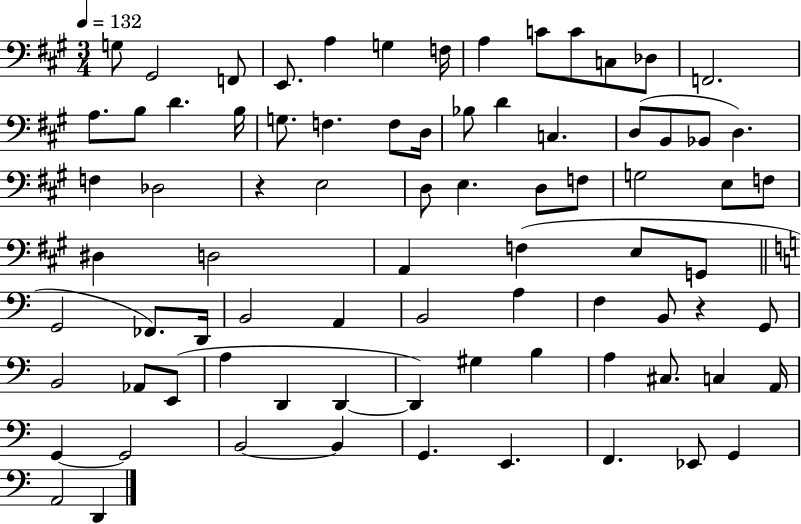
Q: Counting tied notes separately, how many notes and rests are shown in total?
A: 80